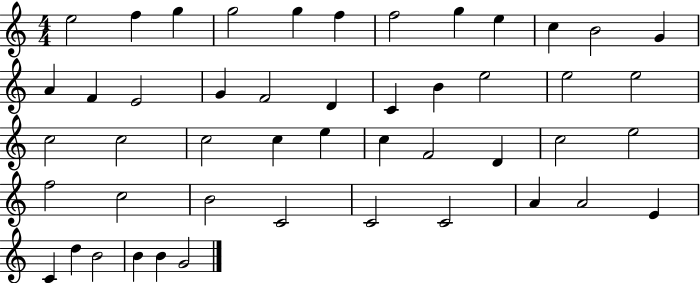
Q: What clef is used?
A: treble